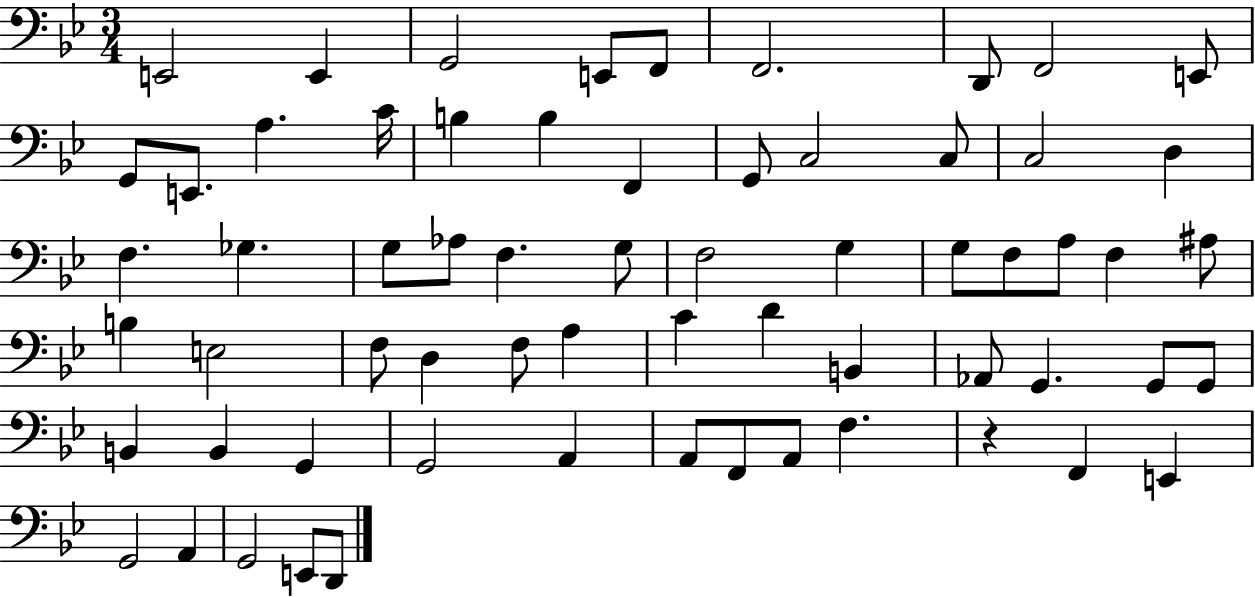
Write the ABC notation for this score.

X:1
T:
M:3/4
L:1/8
K:Bb clef=bass
=E,,4 =E,,2 | G,,4 =E,, F,, | F,,6 | D,, F,,4 =E,, |
G,, =E,,3/2 A,3 C/2 | =B,2 =B,2 F,,2 | G,, C,4 C, | C,4 D,2 |
F,3 _G,3 | G, _A, F,3 G, | F,4 G,2 | G, F, A, F,2 ^A, |
=B,2 =E,4 | F, D,2 F, A,2 | C2 D2 =B,,2 | _A,, G,,3 G,, G,, |
=B,,2 =B,,2 G,,2 | G,,4 A,,2 | A,, F,, A,, F,3 | z2 F,,2 =E,,2 |
G,,4 A,,2 | G,,4 =E,, D,, |]